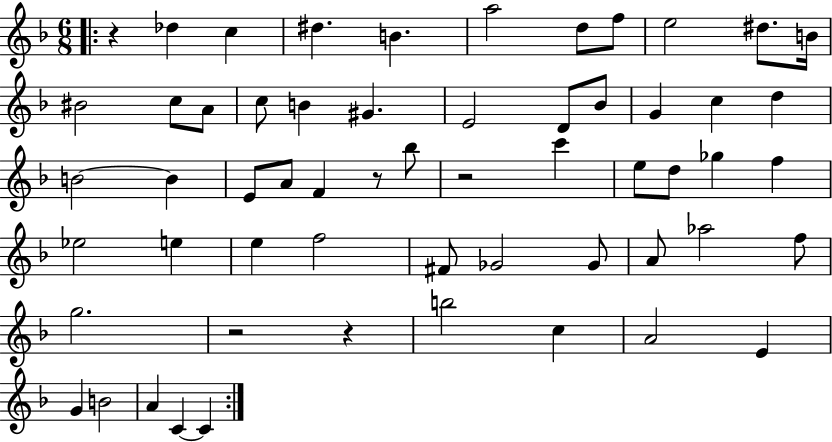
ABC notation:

X:1
T:
M:6/8
L:1/8
K:F
|: z2 _d2 c2 | ^d3 =B3 | a4 d f | e4 ^d3/2 =B/2 |
^B4 c A | c =B2 ^G3 | E4 D B | G2 c2 d2 |
=B4- =B2 | E A F2 z b | z4 c'2 | e d _g2 f2 |
_e4 =e2 | e2 f4 | ^F _G4 _G | A _a4 f |
g6 | z4 z2 | =b4 c2 | A4 E2 |
G2 =B4 | A2 C2- C2 :|